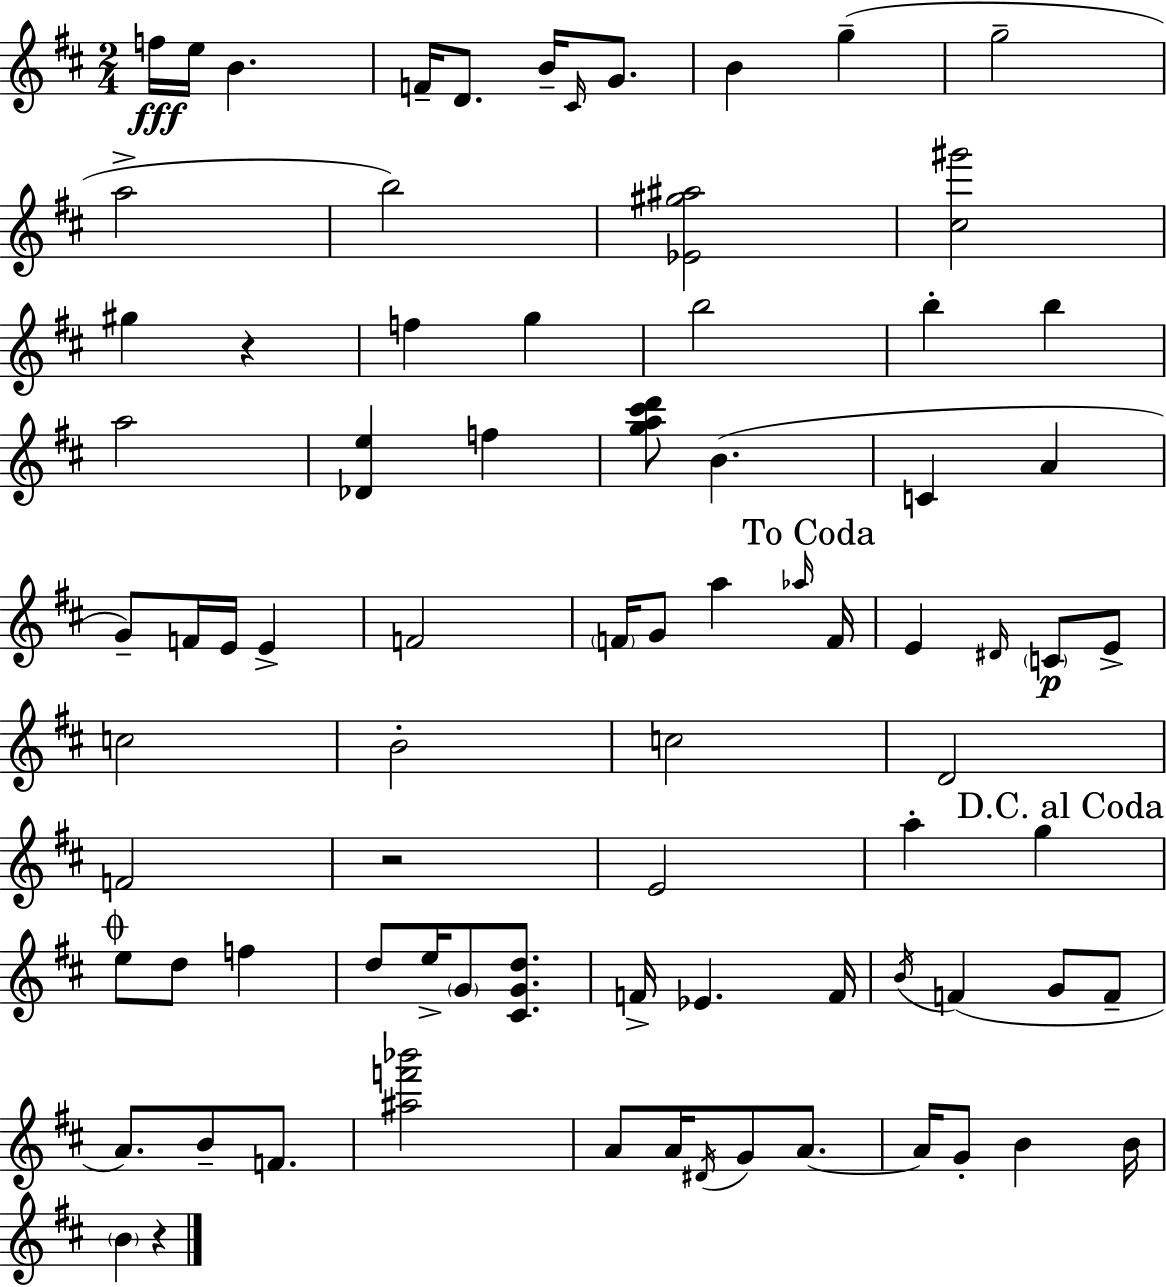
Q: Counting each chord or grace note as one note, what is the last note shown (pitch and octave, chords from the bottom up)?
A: B4